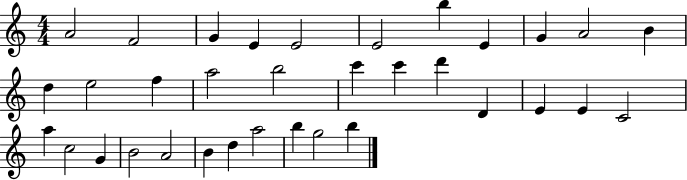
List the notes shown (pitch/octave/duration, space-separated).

A4/h F4/h G4/q E4/q E4/h E4/h B5/q E4/q G4/q A4/h B4/q D5/q E5/h F5/q A5/h B5/h C6/q C6/q D6/q D4/q E4/q E4/q C4/h A5/q C5/h G4/q B4/h A4/h B4/q D5/q A5/h B5/q G5/h B5/q